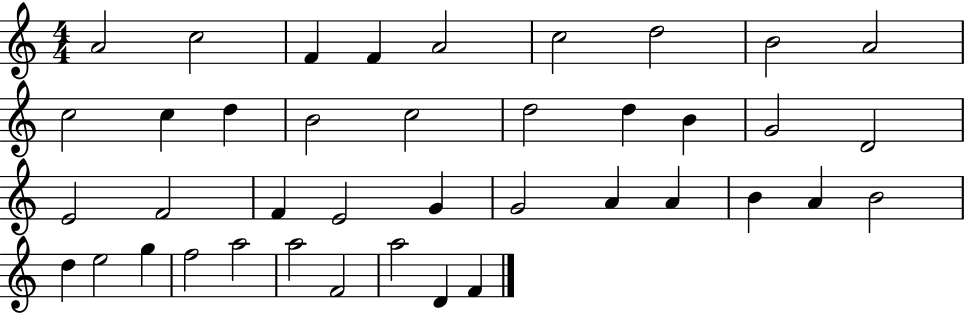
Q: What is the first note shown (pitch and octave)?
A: A4